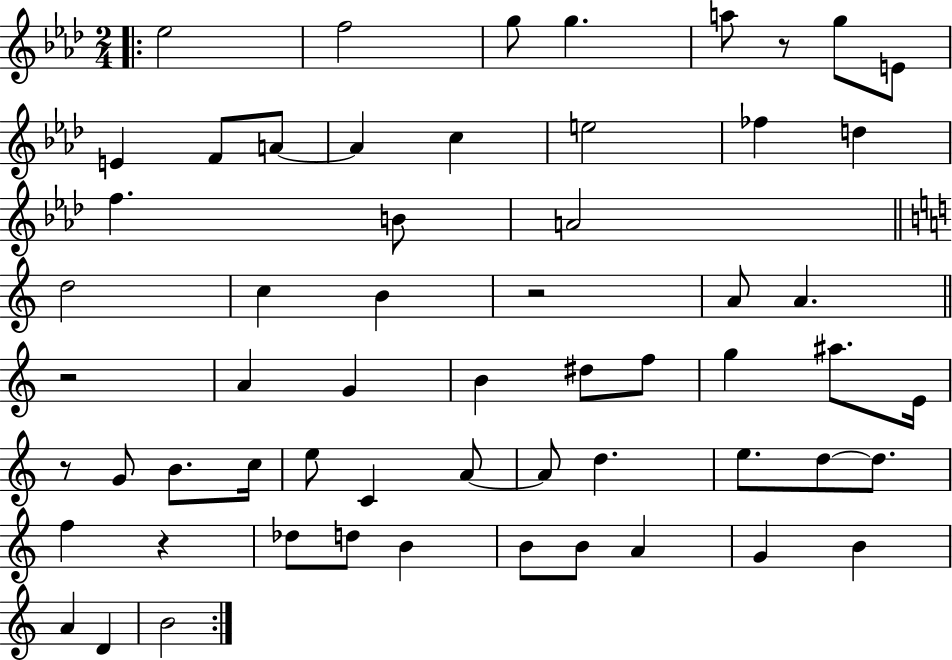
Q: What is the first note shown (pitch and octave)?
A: Eb5